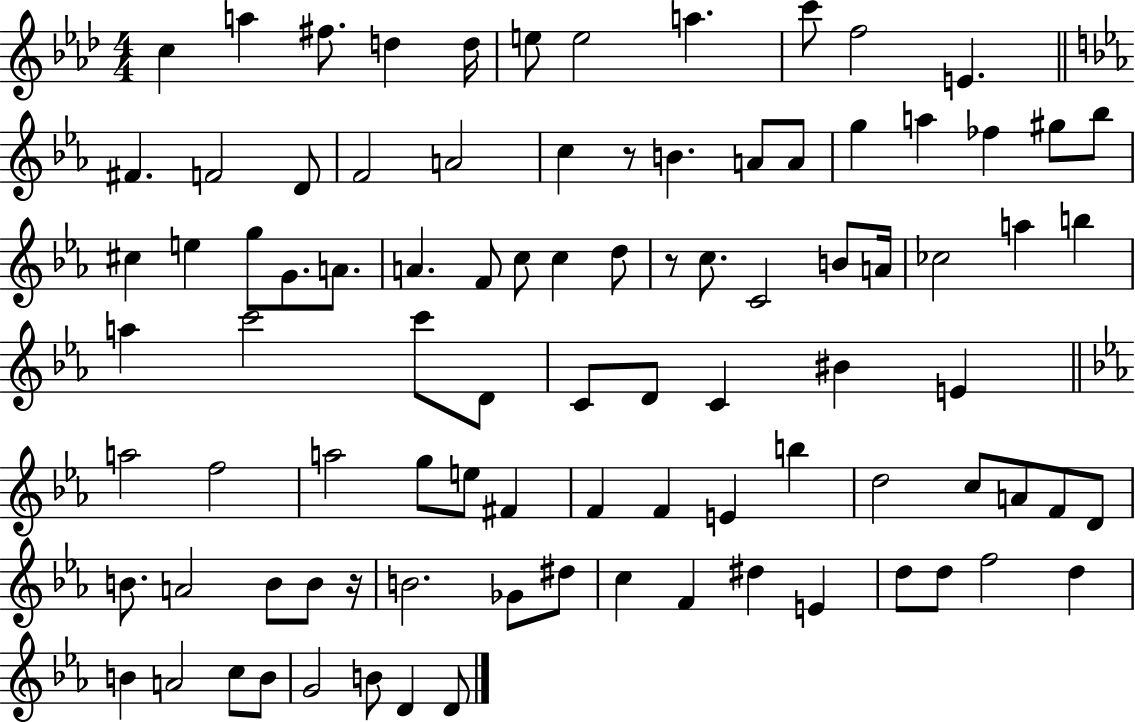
{
  \clef treble
  \numericTimeSignature
  \time 4/4
  \key aes \major
  c''4 a''4 fis''8. d''4 d''16 | e''8 e''2 a''4. | c'''8 f''2 e'4. | \bar "||" \break \key ees \major fis'4. f'2 d'8 | f'2 a'2 | c''4 r8 b'4. a'8 a'8 | g''4 a''4 fes''4 gis''8 bes''8 | \break cis''4 e''4 g''8 g'8. a'8. | a'4. f'8 c''8 c''4 d''8 | r8 c''8. c'2 b'8 a'16 | ces''2 a''4 b''4 | \break a''4 c'''2 c'''8 d'8 | c'8 d'8 c'4 bis'4 e'4 | \bar "||" \break \key ees \major a''2 f''2 | a''2 g''8 e''8 fis'4 | f'4 f'4 e'4 b''4 | d''2 c''8 a'8 f'8 d'8 | \break b'8. a'2 b'8 b'8 r16 | b'2. ges'8 dis''8 | c''4 f'4 dis''4 e'4 | d''8 d''8 f''2 d''4 | \break b'4 a'2 c''8 b'8 | g'2 b'8 d'4 d'8 | \bar "|."
}